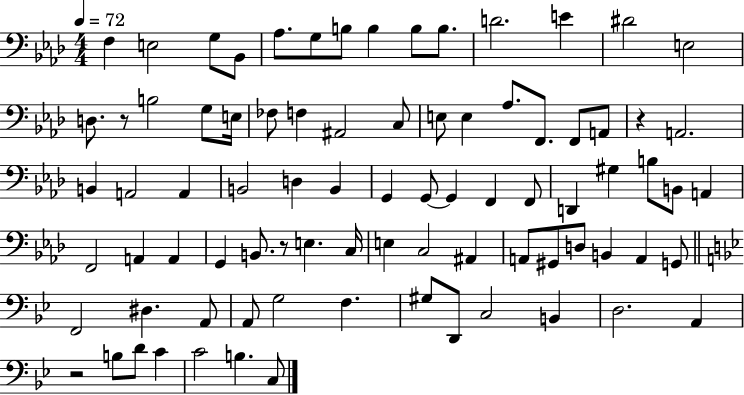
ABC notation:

X:1
T:
M:4/4
L:1/8
Q:1/4=72
K:Ab clef=bass
F,2 =E,4 G, B,, | A,3/2 G, =B, =B,2 =B, =B,3/2 | =D6 =E2 | ^D4 =E,4 |
=D,3/2 z =B,4 G, =E,/2 | _F, =F,2 ^A,,4 C, | =E, =E,2 A,3/2 F,,3/2 F,, =A,, | z2 =A,,6 |
=B,,2 =A,,4 =A,,2 | =B,,4 =D,2 =B,,2 | G,,2 G,,- G,,2 F,,2 F,, | =D,,2 ^G,2 =B, =B,, =A,,2 |
F,,4 =A,,2 =A,,2 | G,,2 =B,,3/2 z =E,3 C,/2 | =E,2 C,4 ^A,,2 | =A,, ^G,, =D, =B,,2 =A,,2 =G,, ||
K:Gm clef=bass
F,,4 ^D,3 A,, | A,, G,4 F,3 | ^G, D,, C,4 =B,,2 | D,6 A,,2 |
z4 =B, D C2 | C4 =B,3 C, |]